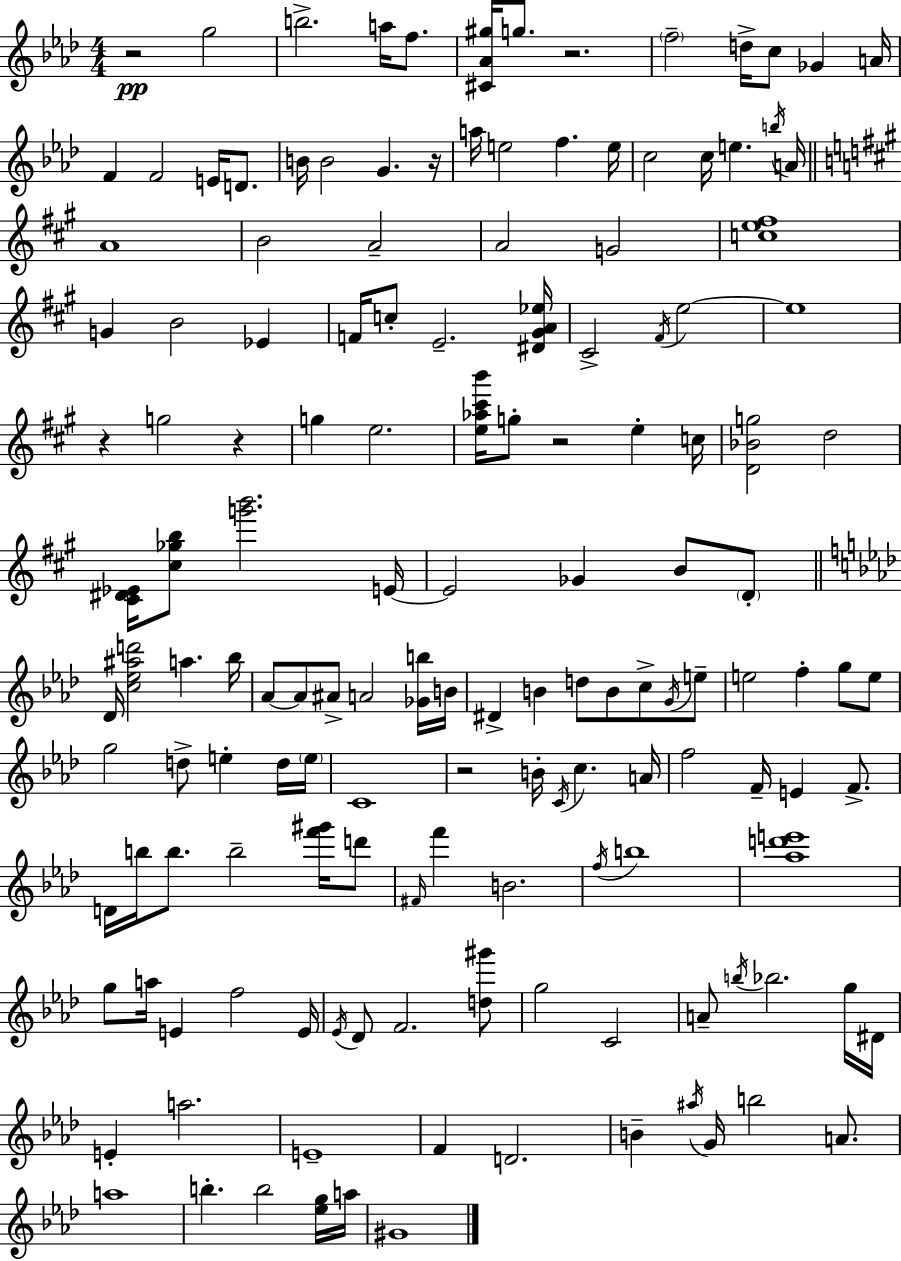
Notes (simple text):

R/h G5/h B5/h. A5/s F5/e. [C#4,Ab4,G#5]/s G5/e. R/h. F5/h D5/s C5/e Gb4/q A4/s F4/q F4/h E4/s D4/e. B4/s B4/h G4/q. R/s A5/s E5/h F5/q. E5/s C5/h C5/s E5/q. {B5/s} A4/s A4/w B4/h A4/h A4/h G4/h [C5,E5,F#5]/w G4/q B4/h Eb4/q F4/s C5/e E4/h. [D#4,G#4,A4,Eb5]/s C#4/h {F#4/s} E5/h E5/w R/q G5/h R/q G5/q E5/h. [E5,Ab5,C#6,B6]/s G5/e R/h E5/q C5/s [D4,Bb4,G5]/h D5/h [C#4,D#4,Eb4]/s [C#5,Gb5,B5]/e [G6,B6]/h. E4/s E4/h Gb4/q B4/e D4/e Db4/s [C5,Eb5,A#5,D6]/h A5/q. Bb5/s Ab4/e Ab4/e A#4/e A4/h [Gb4,B5]/s B4/s D#4/q B4/q D5/e B4/e C5/e {G4/s} E5/e E5/h F5/q G5/e E5/e G5/h D5/e E5/q D5/s E5/s C4/w R/h B4/s {C4/s} C5/q. A4/s F5/h F4/s E4/q F4/e. D4/s B5/s B5/e. B5/h [F6,G#6]/s D6/e {F#4/s} F6/q B4/h. {F5/s} B5/w [Ab5,D6,E6]/w G5/e A5/s E4/q F5/h E4/s {Eb4/s} Db4/e F4/h. [D5,G#6]/e G5/h C4/h A4/e {B5/s} Bb5/h. G5/s D#4/s E4/q A5/h. E4/w F4/q D4/h. B4/q {A#5/s} G4/s B5/h A4/e. A5/w B5/q. B5/h [Eb5,G5]/s A5/s G#4/w